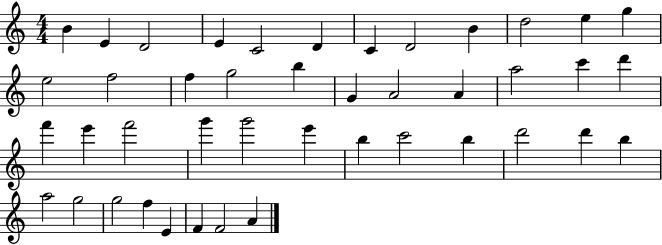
{
  \clef treble
  \numericTimeSignature
  \time 4/4
  \key c \major
  b'4 e'4 d'2 | e'4 c'2 d'4 | c'4 d'2 b'4 | d''2 e''4 g''4 | \break e''2 f''2 | f''4 g''2 b''4 | g'4 a'2 a'4 | a''2 c'''4 d'''4 | \break f'''4 e'''4 f'''2 | g'''4 g'''2 e'''4 | b''4 c'''2 b''4 | d'''2 d'''4 b''4 | \break a''2 g''2 | g''2 f''4 e'4 | f'4 f'2 a'4 | \bar "|."
}